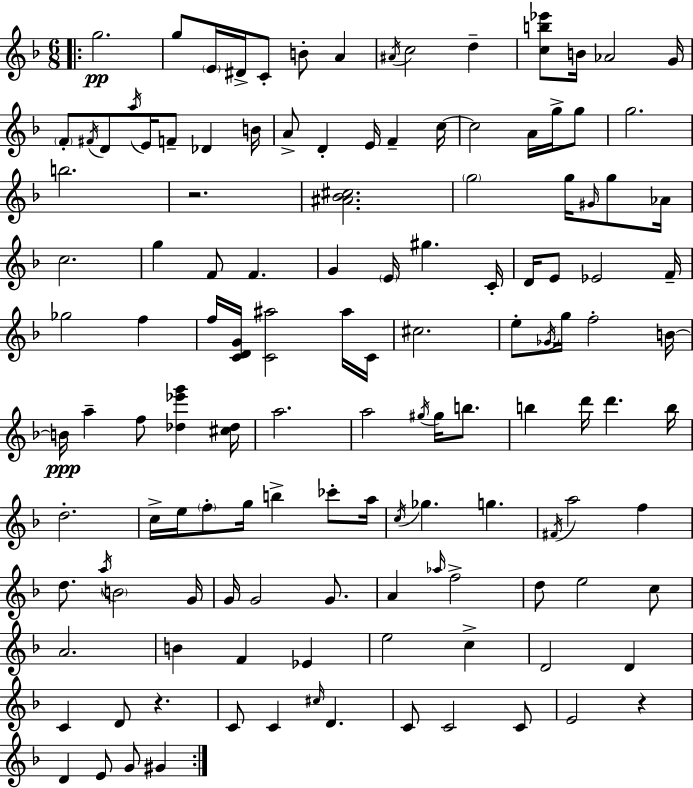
{
  \clef treble
  \numericTimeSignature
  \time 6/8
  \key d \minor
  \repeat volta 2 { \bar ".|:" g''2.\pp | g''8 \parenthesize e'16 dis'16-> c'8-. b'8-. a'4 | \acciaccatura { ais'16 } c''2 d''4-- | <c'' b'' ees'''>8 b'16 aes'2 g'16 | \break \parenthesize f'8-. \acciaccatura { fis'16 } d'8 \acciaccatura { a''16 } e'16 f'8-- des'4 b'16 | a'8-> d'4-. e'16 f'4-- c''16~ | c''2 a'16 g''16-> g''8 | g''2. | \break b''2. | r2. | <ais' bes' cis''>2. | \parenthesize g''2 g''16 \grace { gis'16 } g''8 aes'16 | \break c''2. | g''4 f'8 f'4. | g'4 \parenthesize e'16 gis''4. c'16-. | d'16 e'8 ees'2 f'16-- | \break ges''2 f''4 | f''16 <c' d' g'>16 <c' ais''>2 ais''16 c'16 | cis''2. | e''8-. \acciaccatura { ges'16 } g''16 f''2-. b'16~ | \break b'16\ppp a''4-- f''8 <des'' ees''' g'''>4 <cis'' des''>16 | a''2. | a''2 \acciaccatura { gis''16 } gis''16 b''8. | b''4 d'''16 d'''4. b''16 | \break d''2.-. | c''16-> e''16 \parenthesize f''8-. g''16 b''4-> ces'''8-. a''16 | \acciaccatura { c''16 } ges''4. g''4. | \acciaccatura { fis'16 } a''2 f''4 | \break d''8. \acciaccatura { a''16 } \parenthesize b'2 g'16 | g'16 g'2 g'8. | a'4 \grace { aes''16 } f''2-> | d''8 e''2 c''8 | \break a'2. | b'4 f'4 ees'4 | e''2 c''4-> | d'2 d'4 | \break c'4 d'8 r4. | c'8 c'4 \grace { cis''16 } d'4. | c'8 c'2 c'8 | e'2 r4 | \break d'4 e'8 g'8 gis'4 | }
}